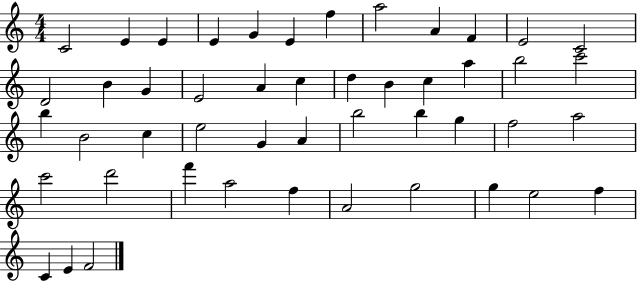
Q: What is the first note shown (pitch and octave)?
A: C4